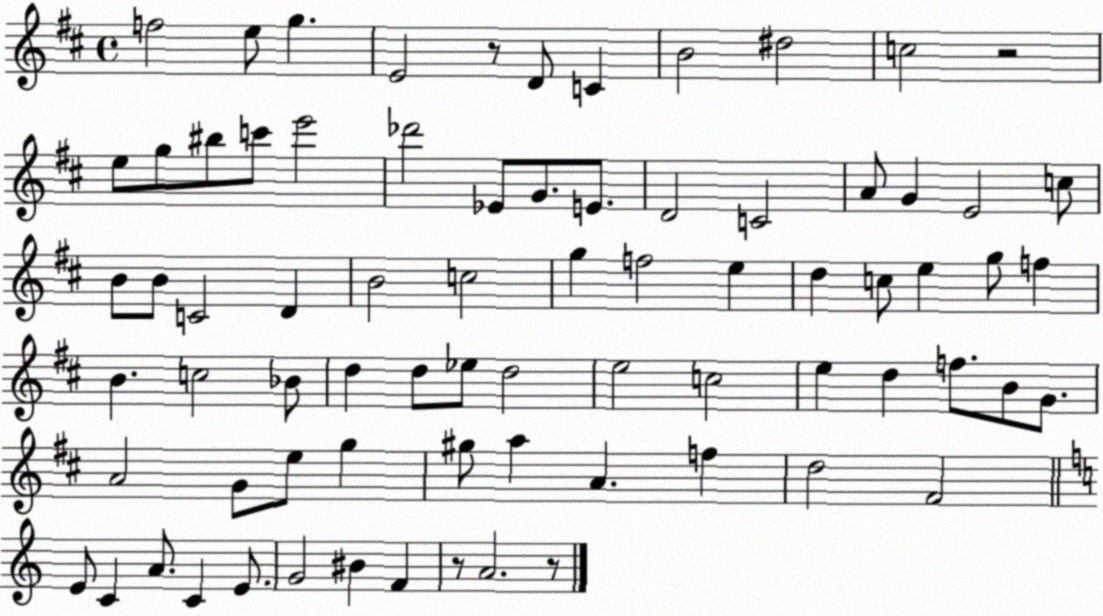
X:1
T:
M:C
L:1/8
K:D
=f4 e g3 | E4 z D =C2 | B4 ^d4 | =c4 z4 |
e g ^b =c' e'4 | _d'4 _E G3/2 =E3/2 | D4 =C4 | A G2 E4 =c |
B B =C4 D2 | B4 =c4 | g2 =f4 e2 | d2 =c e2 g =f2 |
B3 =c4 _B | d2 d _e d4 | e4 =c4 | e2 d2 =f3/2 B G3/2 |
A4 G e g2 | ^g a2 A3 =f2 | d4 F4 ||
K:C
E C2 A3/2 C2 E3/2 | G4 ^B2 F2 | z A6 z |]